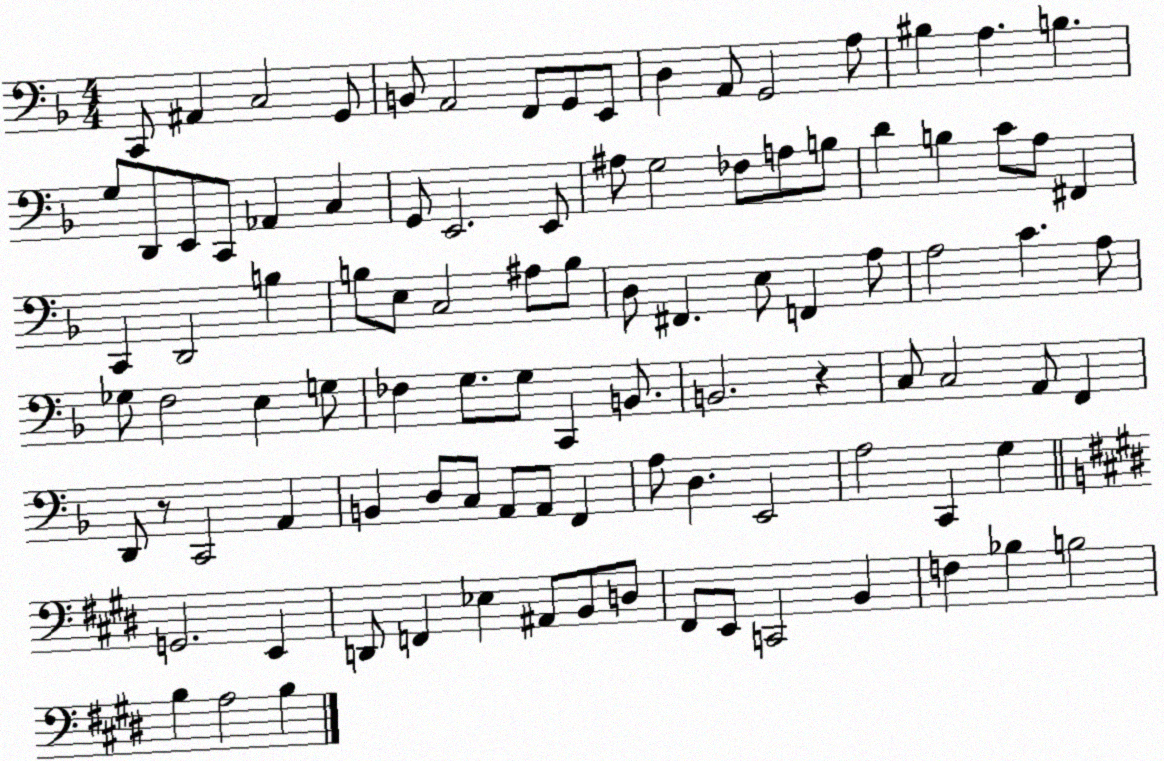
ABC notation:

X:1
T:
M:4/4
L:1/8
K:F clef=bass
C,, ^A,,2 C,4 G,, | =B,, A,,4 F,, G,, E,, | D,2 A,, G,,4 A, | ^B,2 A,3 =B,3 |
G, D,, E,, C,, _A,,2 C,2 | G,, E,,6 E,, | ^A, G,4 _F, =A, =B, | D2 =B,2 C A, ^F,,2 |
C,,2 D,,4 =B,2 | =B, E, C,4 ^A, =B, | D, ^F,,3 E, =F,,2 A, | A,4 C3 A, |
_G, F,4 E,2 =G, | _F,2 G,3/2 G, C,,2 =B,,3/2 | =B,,6 z2 | C, C,4 A,, F,,2 |
D,, z C,,4 A,,2 | =B,,2 D, C, A,, A,, F,,2 | A, D,3 E,,4 | A,4 C,,2 G,2 ||
K:E clef=bass
=G,,6 E,,2 | =D,, =F,,2 _E,2 ^A,, B,, =D, | F,, E,, =C,,4 B,,2 | =F,2 _B,2 =B,4 |
B,2 A,4 B,2 |]